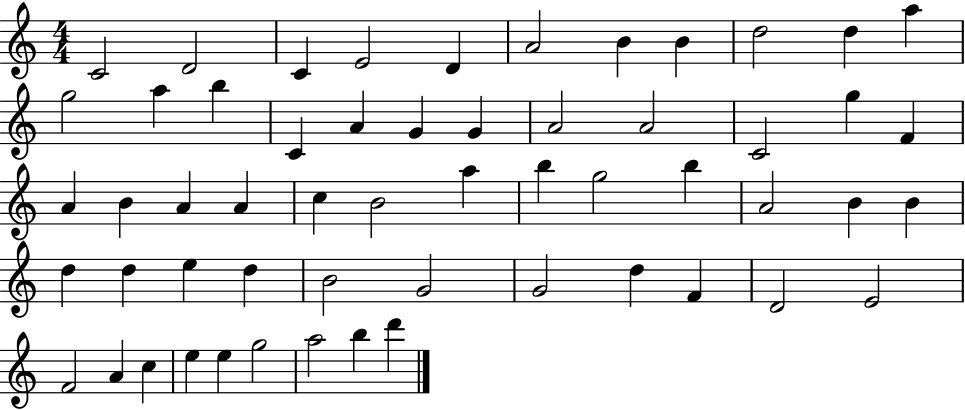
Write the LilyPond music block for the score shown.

{
  \clef treble
  \numericTimeSignature
  \time 4/4
  \key c \major
  c'2 d'2 | c'4 e'2 d'4 | a'2 b'4 b'4 | d''2 d''4 a''4 | \break g''2 a''4 b''4 | c'4 a'4 g'4 g'4 | a'2 a'2 | c'2 g''4 f'4 | \break a'4 b'4 a'4 a'4 | c''4 b'2 a''4 | b''4 g''2 b''4 | a'2 b'4 b'4 | \break d''4 d''4 e''4 d''4 | b'2 g'2 | g'2 d''4 f'4 | d'2 e'2 | \break f'2 a'4 c''4 | e''4 e''4 g''2 | a''2 b''4 d'''4 | \bar "|."
}